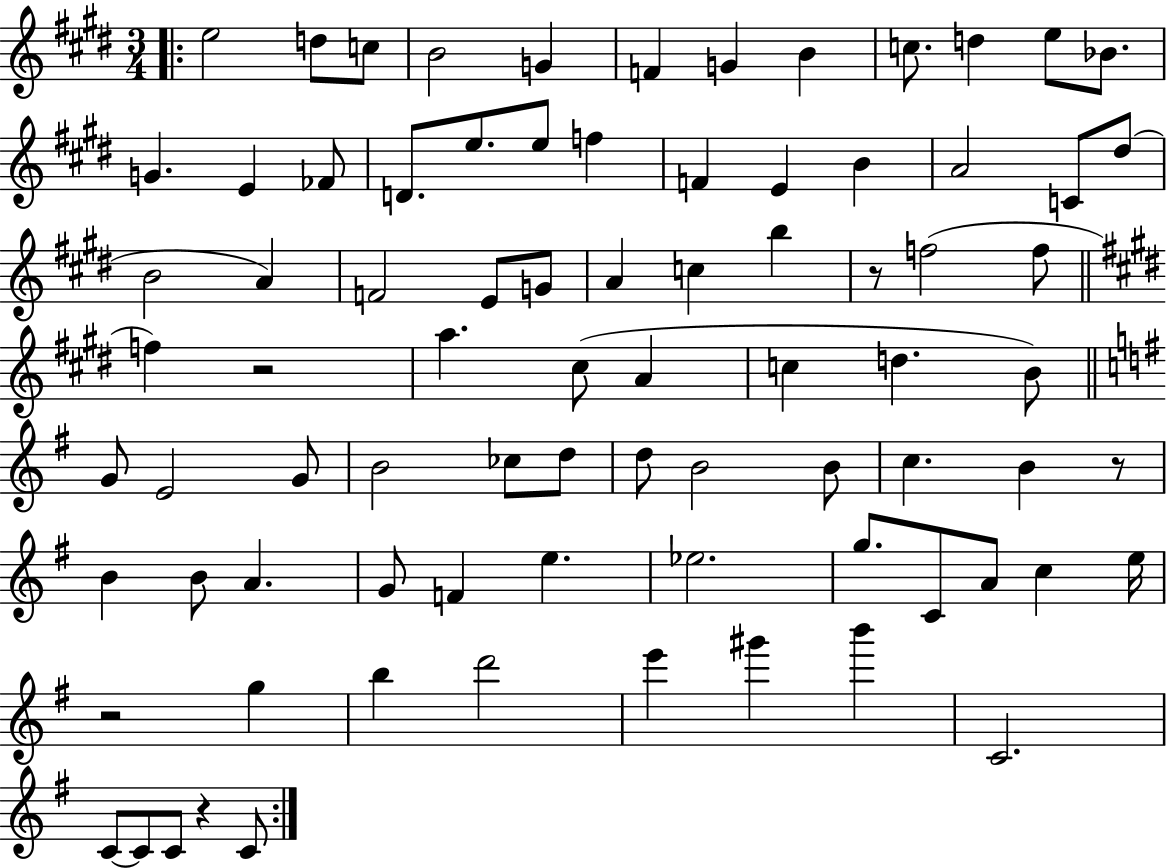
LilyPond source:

{
  \clef treble
  \numericTimeSignature
  \time 3/4
  \key e \major
  \repeat volta 2 { \bar ".|:" e''2 d''8 c''8 | b'2 g'4 | f'4 g'4 b'4 | c''8. d''4 e''8 bes'8. | \break g'4. e'4 fes'8 | d'8. e''8. e''8 f''4 | f'4 e'4 b'4 | a'2 c'8 dis''8( | \break b'2 a'4) | f'2 e'8 g'8 | a'4 c''4 b''4 | r8 f''2( f''8 | \break \bar "||" \break \key e \major f''4) r2 | a''4. cis''8( a'4 | c''4 d''4. b'8) | \bar "||" \break \key g \major g'8 e'2 g'8 | b'2 ces''8 d''8 | d''8 b'2 b'8 | c''4. b'4 r8 | \break b'4 b'8 a'4. | g'8 f'4 e''4. | ees''2. | g''8. c'8 a'8 c''4 e''16 | \break r2 g''4 | b''4 d'''2 | e'''4 gis'''4 b'''4 | c'2. | \break c'8~ c'8 c'8 r4 c'8 | }
}